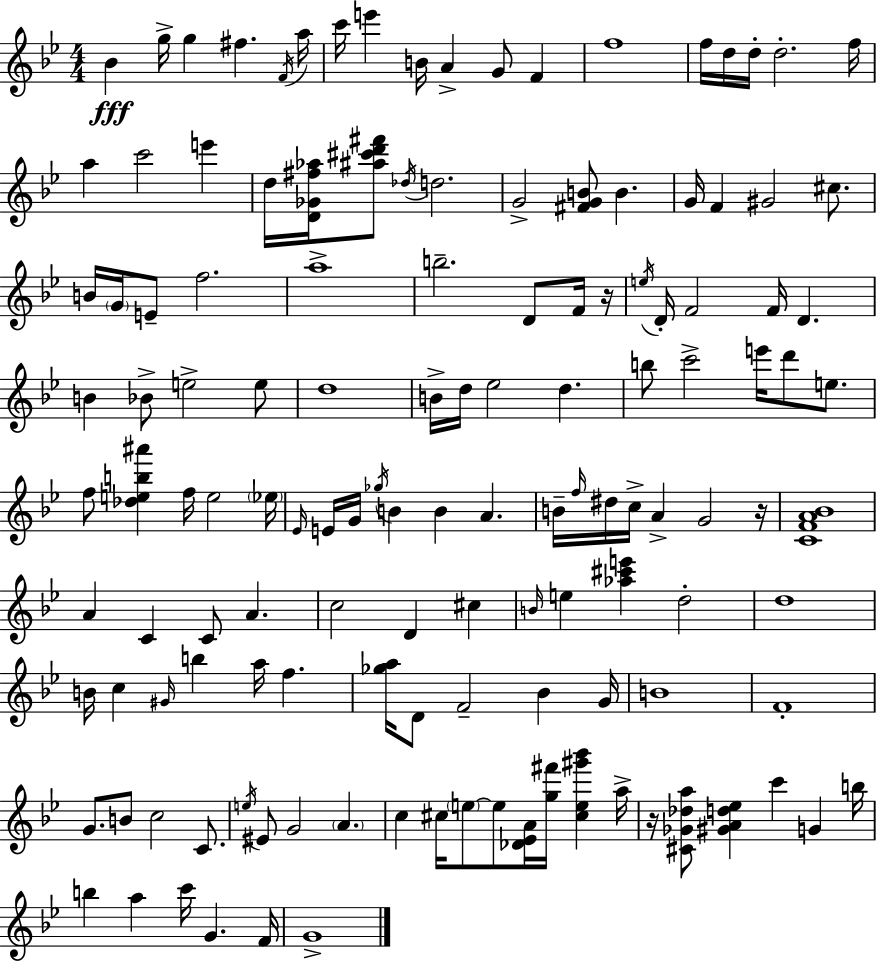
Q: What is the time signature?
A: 4/4